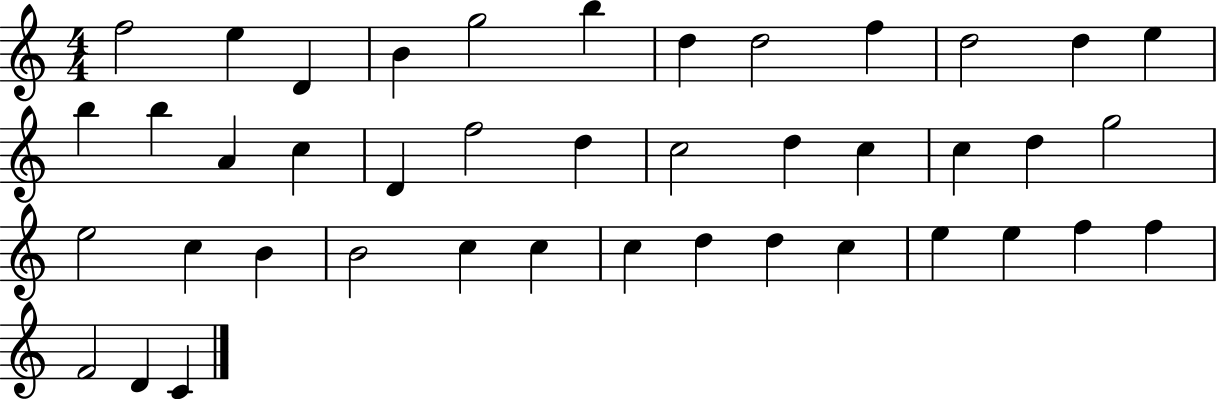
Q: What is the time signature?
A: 4/4